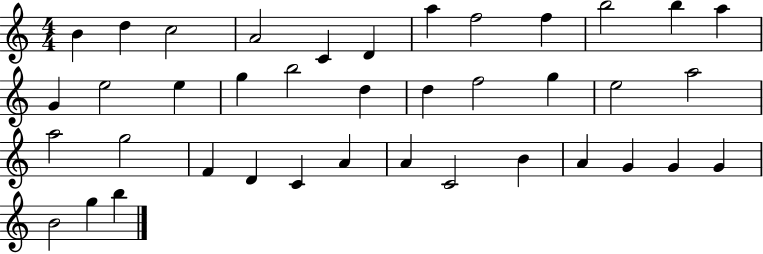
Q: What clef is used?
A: treble